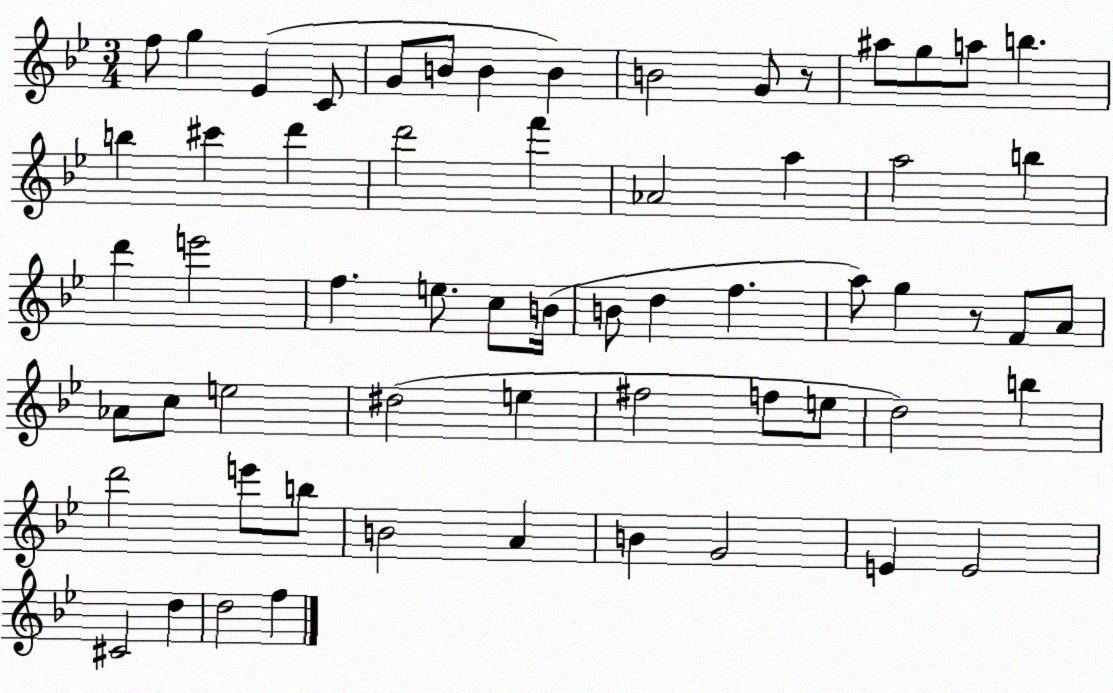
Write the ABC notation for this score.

X:1
T:
M:3/4
L:1/8
K:Bb
f g2 (E2 C | G =B =B2 =B2) | =B4 G z | ^a g =a =b3 |
=b2 ^c'2 d'2 | d'4 f'2 | _A4 =a2 | a4 =b2 |
d'2 =e'4 | f3 =e3/2 c (=B/2 | =B d2 f3 | a) g2 z F A |
_A c =e4 | (^d4 =e2 | ^f4 =f =e | d4) =b2 |
d'4 =e' =b | =B4 A2 | =B2 G4 | =E2 =E4 |
^C4 d2 | d4 f2 |]